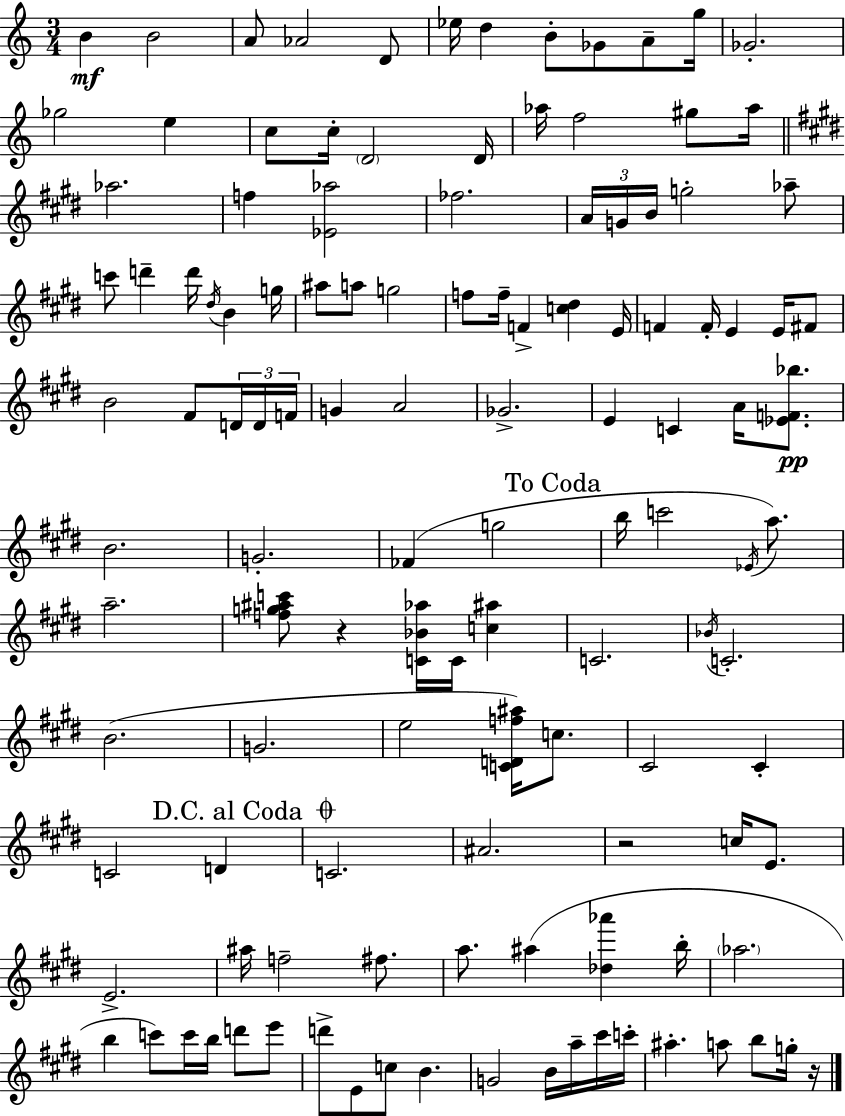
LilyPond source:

{
  \clef treble
  \numericTimeSignature
  \time 3/4
  \key c \major
  b'4\mf b'2 | a'8 aes'2 d'8 | ees''16 d''4 b'8-. ges'8 a'8-- g''16 | ges'2.-. | \break ges''2 e''4 | c''8 c''16-. \parenthesize d'2 d'16 | aes''16 f''2 gis''8 aes''16 | \bar "||" \break \key e \major aes''2. | f''4 <ees' aes''>2 | fes''2. | \tuplet 3/2 { a'16 g'16 b'16 } g''2-. aes''8-- | \break c'''8 d'''4-- d'''16 \acciaccatura { dis''16 } b'4 g''16 | ais''8 a''8 g''2 | f''8 f''16-- f'4-> <c'' dis''>4 e'16 | f'4 f'16-. e'4 e'16 fis'8 | \break b'2 fis'8 \tuplet 3/2 { d'16 d'16 f'16 } | g'4 a'2 | ges'2.-> | e'4 c'4 a'16 <ees' f' bes''>8.\pp | \break b'2. | g'2.-. | fes'4( g''2 | \once \override Score.RehearsalMark.break-visibility = #begin-of-line-invisible \once \override Score.RehearsalMark.self-alignment-X = #RIGHT \mark "To Coda" b''16 c'''2 \acciaccatura { ees'16 } a''8.) | \break a''2.-- | <f'' g'' ais'' c'''>8 r4 <c' bes' aes''>16 c'16 <c'' ais''>4 | c'2. | \acciaccatura { bes'16 } c'2.-. | \break b'2.( | g'2. | e''2 <c' d' f'' ais''>16) c''8. | cis'2 cis'4-. | \break c'2 d'4 | \once \override Score.RehearsalMark.break-visibility = #begin-of-line-invisible \once \override Score.RehearsalMark.self-alignment-X = #RIGHT \mark "D.C. al Coda" <>^\markup { \musicglyph "scripts.coda" } c'2. | ais'2. | r2 c''16 e'8. | \break e'2.-> | ais''16 f''2-- fis''8. | a''8. ais''4( <des'' aes'''>4 b''16-. | \parenthesize aes''2. | \break b''4 c'''8) c'''16 b''16 d'''8 e'''8 | d'''8-> e'8 c''8 b'4. | g'2 b'16 a''16-- cis'''16 c'''16-. | ais''4.-. a''8 b''8 g''16-. r16 | \break \bar "|."
}